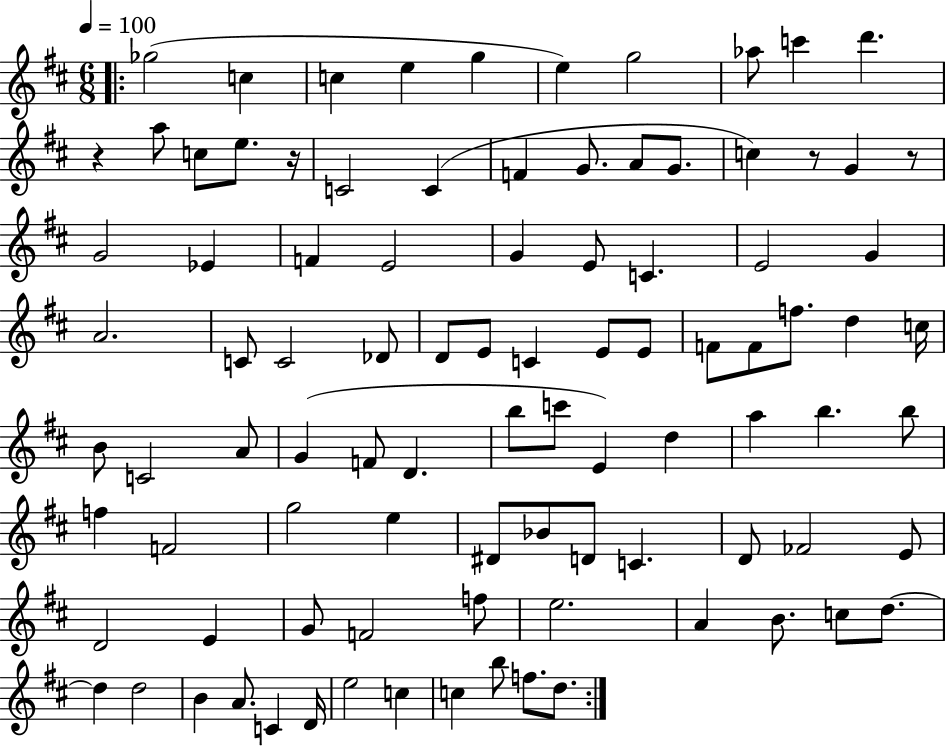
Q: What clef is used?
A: treble